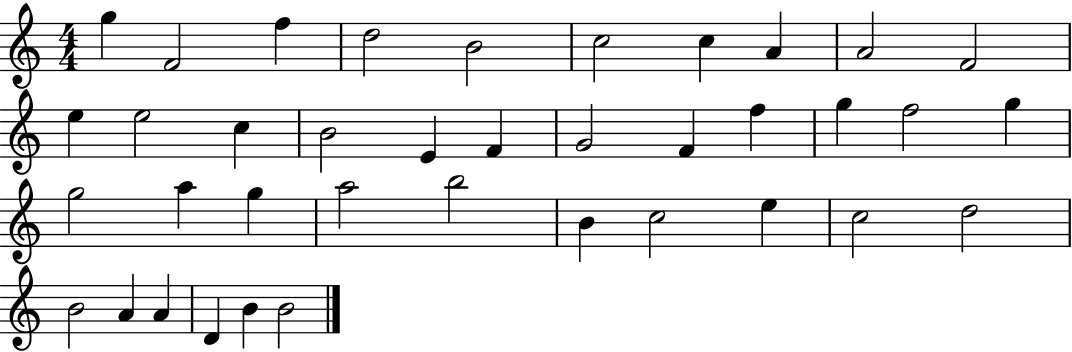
{
  \clef treble
  \numericTimeSignature
  \time 4/4
  \key c \major
  g''4 f'2 f''4 | d''2 b'2 | c''2 c''4 a'4 | a'2 f'2 | \break e''4 e''2 c''4 | b'2 e'4 f'4 | g'2 f'4 f''4 | g''4 f''2 g''4 | \break g''2 a''4 g''4 | a''2 b''2 | b'4 c''2 e''4 | c''2 d''2 | \break b'2 a'4 a'4 | d'4 b'4 b'2 | \bar "|."
}